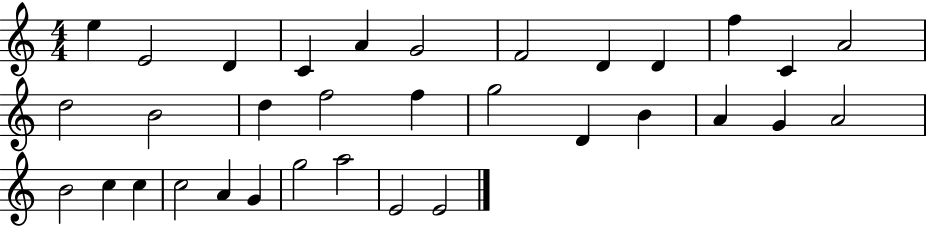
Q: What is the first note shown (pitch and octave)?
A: E5